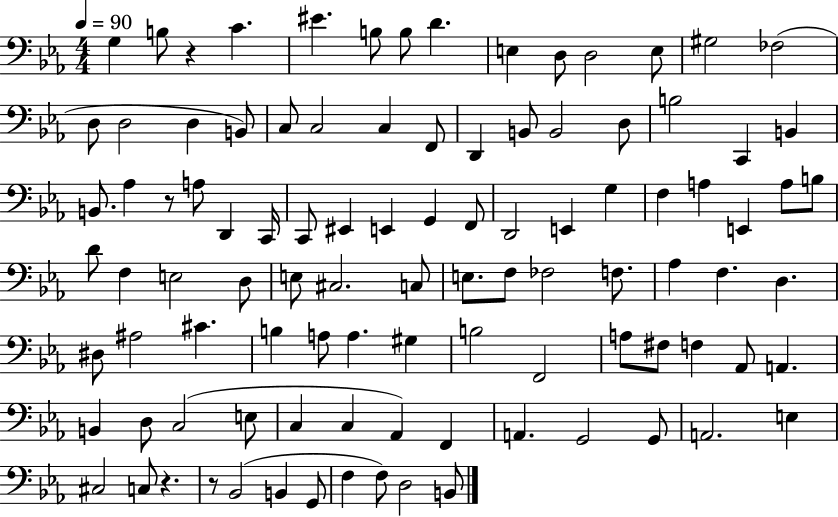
G3/q B3/e R/q C4/q. E#4/q. B3/e B3/e D4/q. E3/q D3/e D3/h E3/e G#3/h Fb3/h D3/e D3/h D3/q B2/e C3/e C3/h C3/q F2/e D2/q B2/e B2/h D3/e B3/h C2/q B2/q B2/e. Ab3/q R/e A3/e D2/q C2/s C2/e E#2/q E2/q G2/q F2/e D2/h E2/q G3/q F3/q A3/q E2/q A3/e B3/e D4/e F3/q E3/h D3/e E3/e C#3/h. C3/e E3/e. F3/e Fb3/h F3/e. Ab3/q F3/q. D3/q. D#3/e A#3/h C#4/q. B3/q A3/e A3/q. G#3/q B3/h F2/h A3/e F#3/e F3/q Ab2/e A2/q. B2/q D3/e C3/h E3/e C3/q C3/q Ab2/q F2/q A2/q. G2/h G2/e A2/h. E3/q C#3/h C3/e R/q. R/e Bb2/h B2/q G2/e F3/q F3/e D3/h B2/e